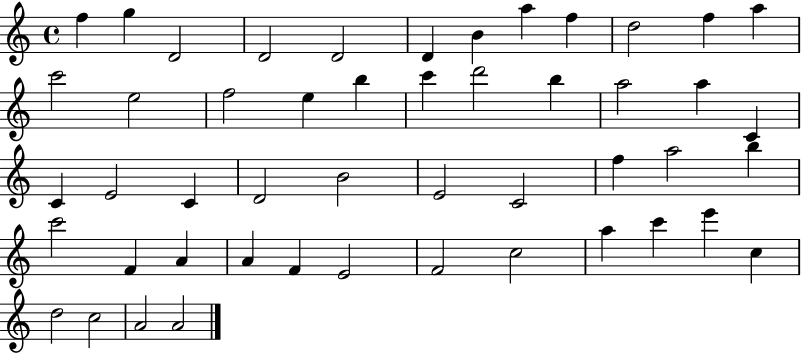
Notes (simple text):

F5/q G5/q D4/h D4/h D4/h D4/q B4/q A5/q F5/q D5/h F5/q A5/q C6/h E5/h F5/h E5/q B5/q C6/q D6/h B5/q A5/h A5/q C4/q C4/q E4/h C4/q D4/h B4/h E4/h C4/h F5/q A5/h B5/q C6/h F4/q A4/q A4/q F4/q E4/h F4/h C5/h A5/q C6/q E6/q C5/q D5/h C5/h A4/h A4/h